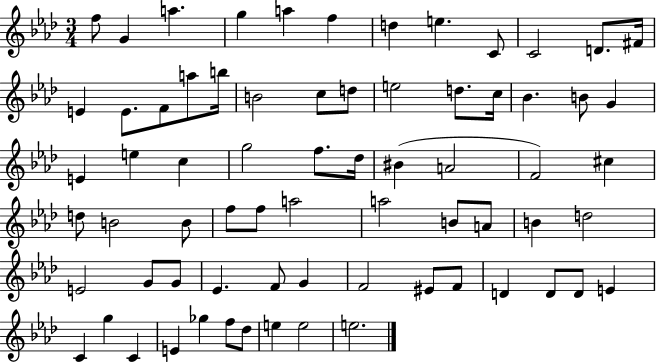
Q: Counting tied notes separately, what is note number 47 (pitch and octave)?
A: D5